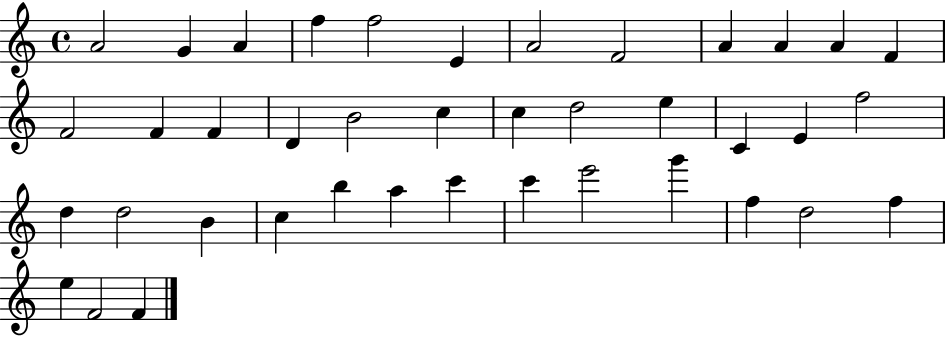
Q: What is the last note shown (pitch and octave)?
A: F4